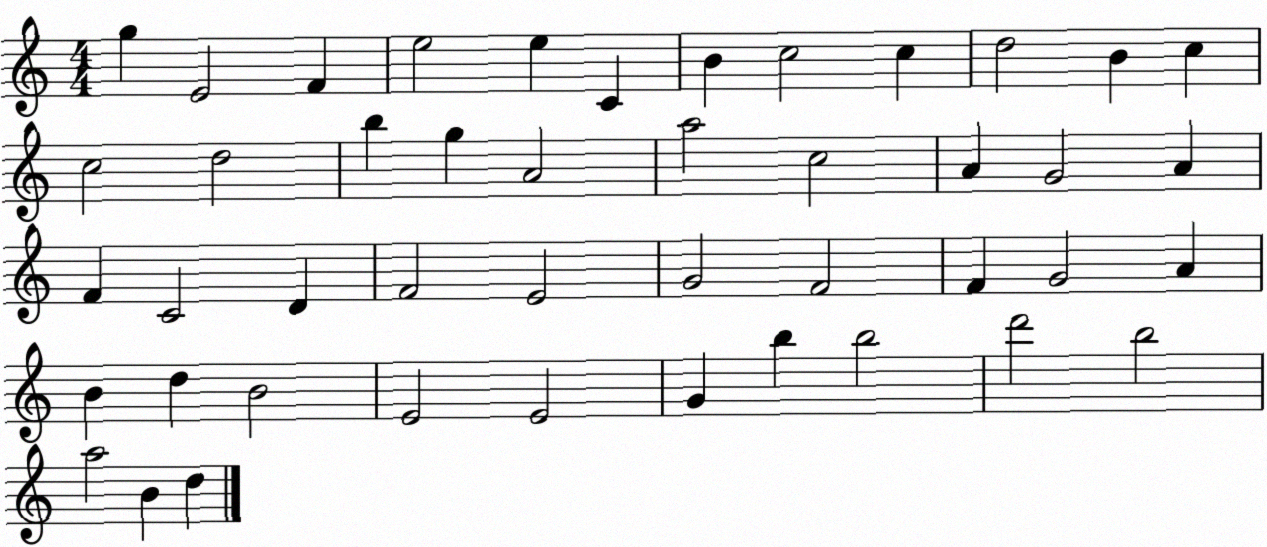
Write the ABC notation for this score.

X:1
T:
M:4/4
L:1/8
K:C
g2 E4 F2 | e4 e2 C2 | B2 c4 c2 | d4 B2 c2 |
c4 d4 | b2 g2 A4 | a4 c4 | A2 G4 A2 |
F2 C4 D2 | F4 E4 | G4 F4 | F2 G4 A2 |
B2 d2 B4 | E4 E4 | G2 b2 b4 | d'4 b4 |
a4 B2 d2 |]